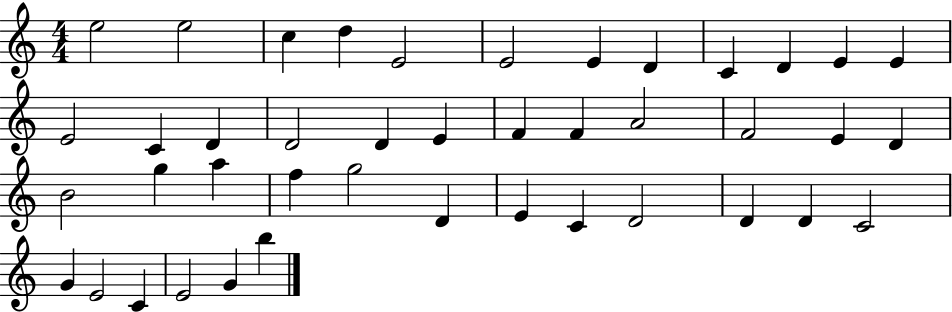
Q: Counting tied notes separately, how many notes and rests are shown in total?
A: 42